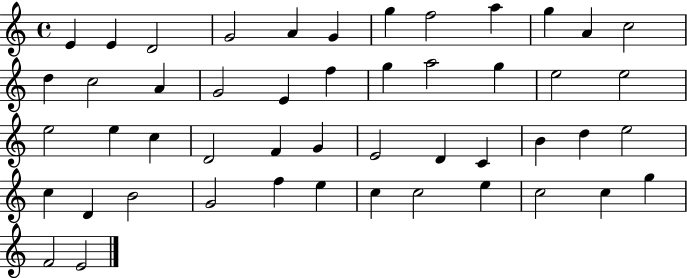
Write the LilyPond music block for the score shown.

{
  \clef treble
  \time 4/4
  \defaultTimeSignature
  \key c \major
  e'4 e'4 d'2 | g'2 a'4 g'4 | g''4 f''2 a''4 | g''4 a'4 c''2 | \break d''4 c''2 a'4 | g'2 e'4 f''4 | g''4 a''2 g''4 | e''2 e''2 | \break e''2 e''4 c''4 | d'2 f'4 g'4 | e'2 d'4 c'4 | b'4 d''4 e''2 | \break c''4 d'4 b'2 | g'2 f''4 e''4 | c''4 c''2 e''4 | c''2 c''4 g''4 | \break f'2 e'2 | \bar "|."
}